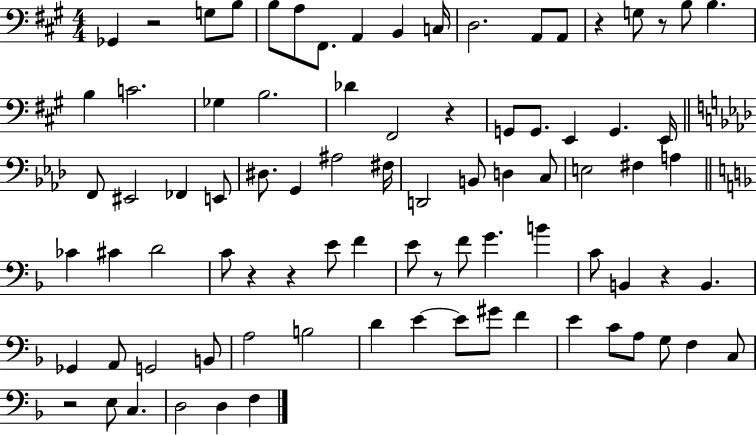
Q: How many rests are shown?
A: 9